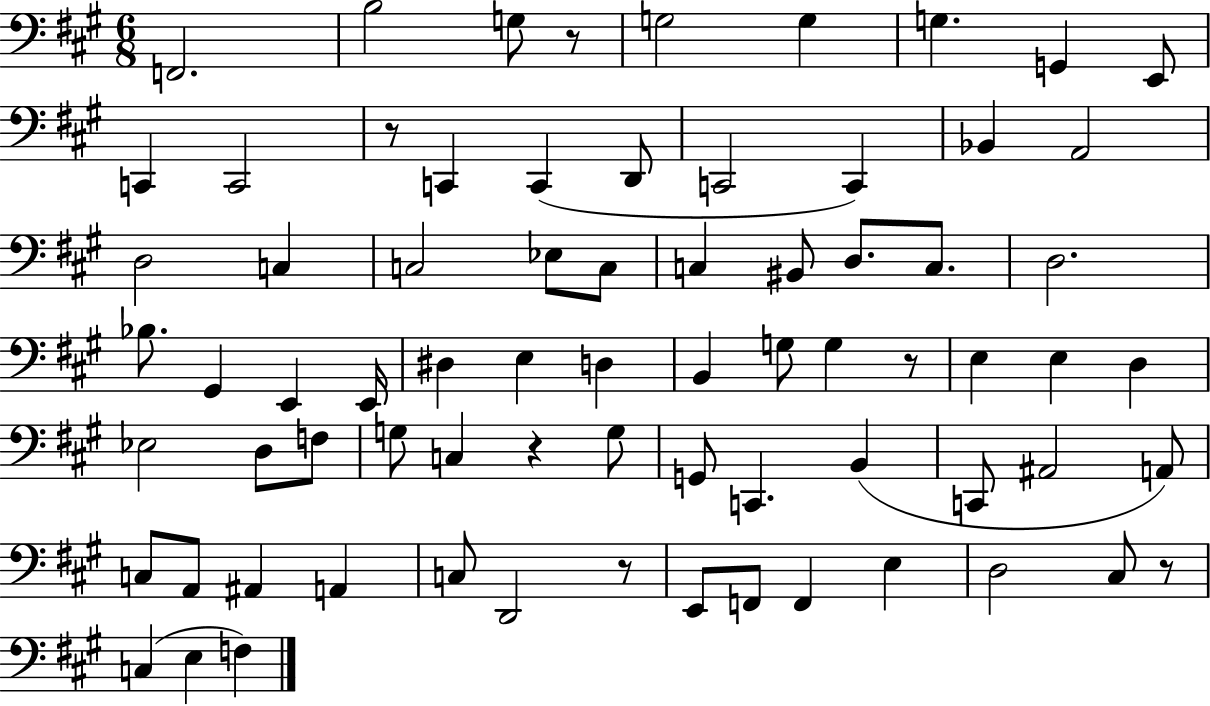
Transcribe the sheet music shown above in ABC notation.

X:1
T:
M:6/8
L:1/8
K:A clef=bass
=F,,6 | B,4 =G, z | =G,4 =G,2 | =G,3 =G,,2 E,, |
=C,,2 =C,,4 | z =C,,2 (=C,,2 D,, | =C,,4 =C,,2) | _B,,2 A,,4 |
D,4 =C,2 | =C,4 _E, =C, | =C,2 ^B,, D,3/2 =C,3/2 | D,6 |
_B,3/2 G,,2 E,,2 E,,/2 | ^D,2 E,2 =D,2 | B,,2 =G, =G,2 z | E,2 E,2 D,2 |
_E,4 D, =F, | =G, =C,2 z2 =G, | =G,, =C,,3 (B,,2 | =C,, ^A,,4 =A,,) |
=C, A,, ^A,,2 =A,,2 | =C, D,,4 z | E,, =F,, =F,,2 E,2 | D,4 C, z |
(=C,2 E,2 =F,2) |]